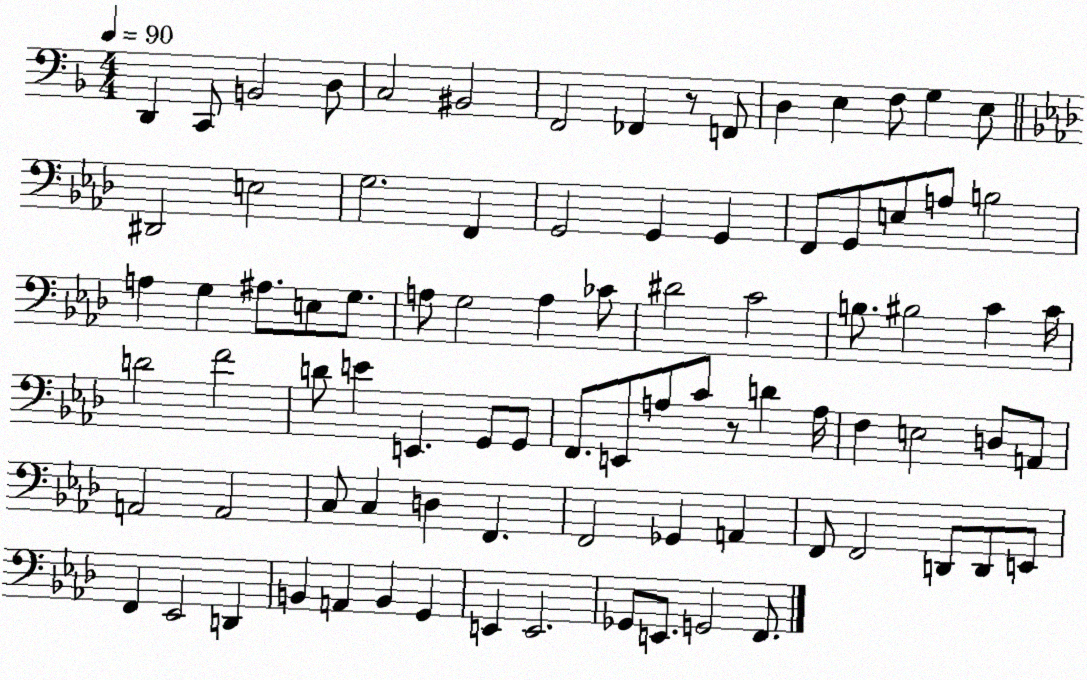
X:1
T:
M:4/4
L:1/8
Q:1/4=90
K:F clef=bass
D,,2 C,, =B,,4 D, | C,4 ^B,,4 | F,,4 _F,,2 z =F,, | D,2 E,2 F, G,2 E, ||
K:Fm clef=bass
^D,,4 =E,4 | G,6 F,,2 | G,,4 G,,2 G,,2 | F,, G,, =E, =A, =B,4 |
=A,2 G,2 ^A,3/2 =E, G,3/2 | =A, G,4 =A,2 _C | ^D4 C4 | =B,3/2 ^B,4 C2 C/2 |
=D4 F4 | =D =E2 =E,,3 G,, G,, | F,,3/2 =E,, =A, C z =D2 =A,/2 | F,2 =E,4 =D, =A,, |
=A,,4 =A,,4 | C, C,2 =D,2 F,,3 | F,,4 _G,,2 =A,,2 | F,, F,,4 =D,, =D,, =E,, |
F,,2 E,,4 =D,,2 | =B,,2 =A,,2 =B,,2 G,,2 | =E,,2 =E,,6 | _G,, =E,,3/2 =G,,4 F,,3/2 |]